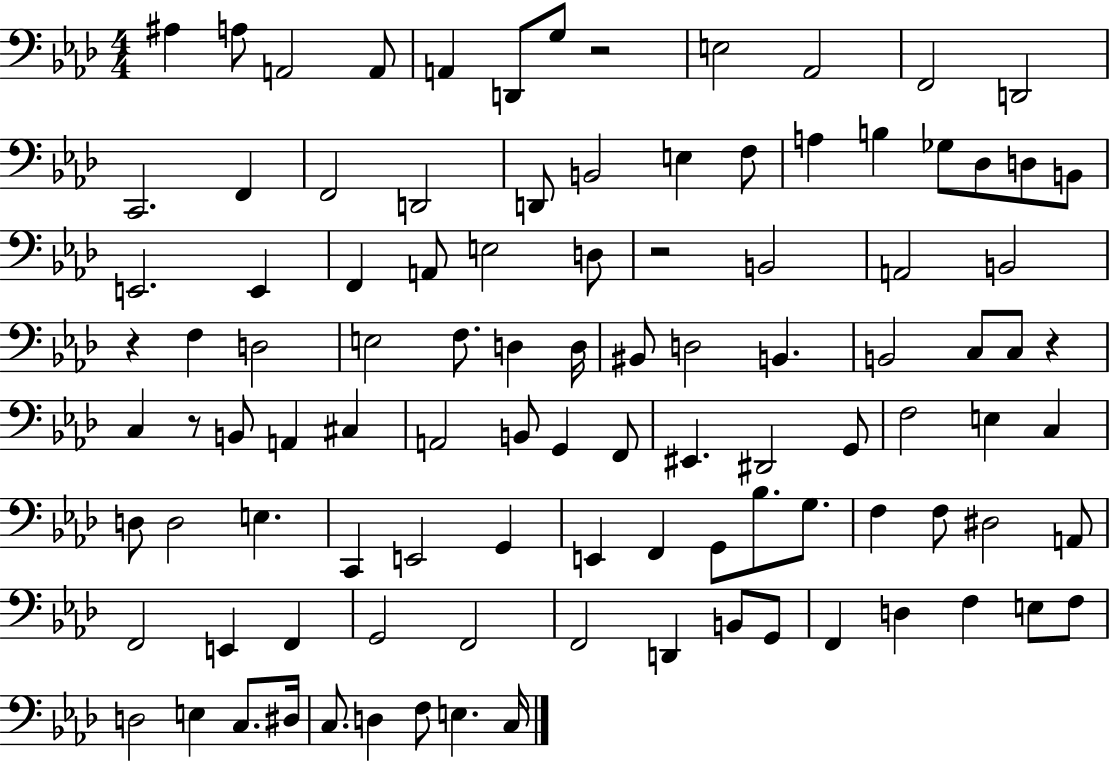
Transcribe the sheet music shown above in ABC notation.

X:1
T:
M:4/4
L:1/8
K:Ab clef=bass
^A,2 =A, =A,,4 =A,, | =A,,2 =D,, G, z4 | =E,4 A,,4 | F,,4 =D,,4 |
C,,6 F,,2 | F,,4 =D,,4 | =D,, =B,,4 =E,2 F, | =A,2 =B,2 _G, D, =D, =B,, |
=E,,6 =E,,2 | F,,2 =A,, =E,4 =D, | z4 =B,,4 | =A,,4 =B,,4 |
z2 F,2 =D,4 | =E,4 F,3/2 =D,2 =D,/2 | ^B,, =D,4 =B,,3 | =B,,4 C, C, z2 |
C,2 z =B,, =A,,2 ^C,2 | =A,,4 =B,, G,,2 F,, | ^E,,3 ^D,,4 G,, | F,4 =E,2 C,2 |
=D, =D,4 =E,3 | C,,2 =E,,4 G,,2 | =E,,2 F,,2 G,, B,3/2 G,3/2 | F,2 F, ^D,4 =A,, |
F,,4 =E,,2 F,,2 | G,,4 F,,4 | F,,4 =D,,2 =B,, G,, | F,,2 =D,2 F,2 =E, F, |
=D,4 =E,2 C,3/2 ^D,/2 | C,3/2 =D,2 F, =E,3 C,/2 |]